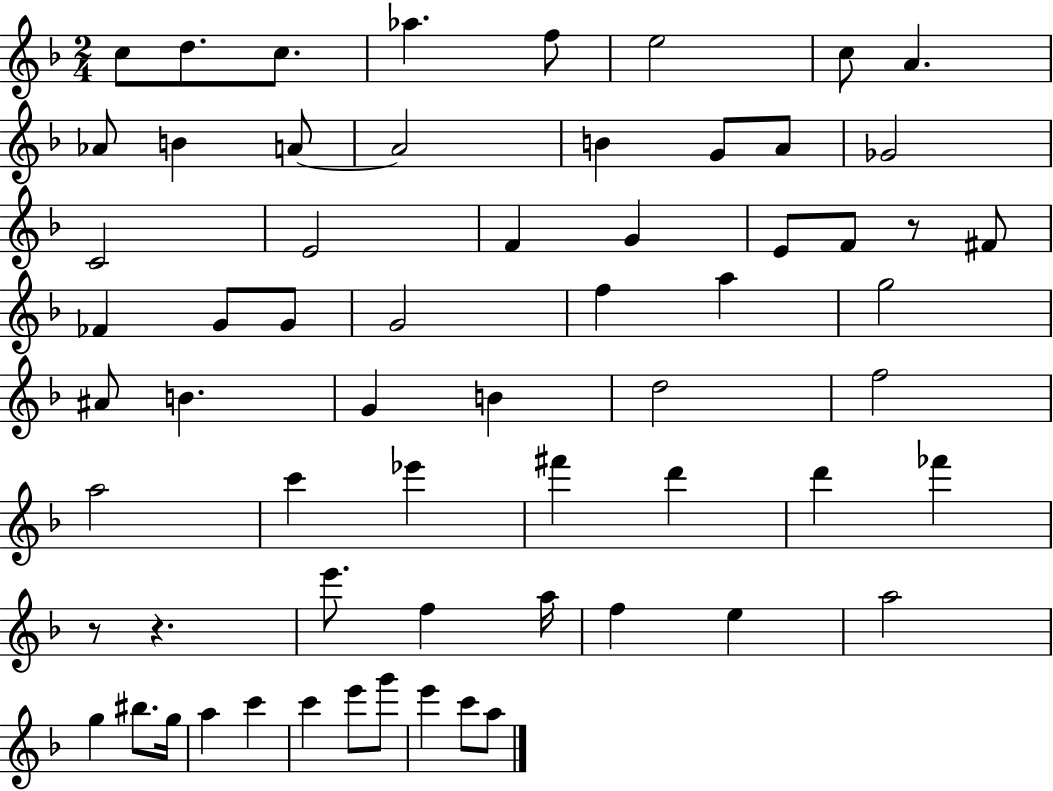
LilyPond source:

{
  \clef treble
  \numericTimeSignature
  \time 2/4
  \key f \major
  c''8 d''8. c''8. | aes''4. f''8 | e''2 | c''8 a'4. | \break aes'8 b'4 a'8~ | a'2 | b'4 g'8 a'8 | ges'2 | \break c'2 | e'2 | f'4 g'4 | e'8 f'8 r8 fis'8 | \break fes'4 g'8 g'8 | g'2 | f''4 a''4 | g''2 | \break ais'8 b'4. | g'4 b'4 | d''2 | f''2 | \break a''2 | c'''4 ees'''4 | fis'''4 d'''4 | d'''4 fes'''4 | \break r8 r4. | e'''8. f''4 a''16 | f''4 e''4 | a''2 | \break g''4 bis''8. g''16 | a''4 c'''4 | c'''4 e'''8 g'''8 | e'''4 c'''8 a''8 | \break \bar "|."
}